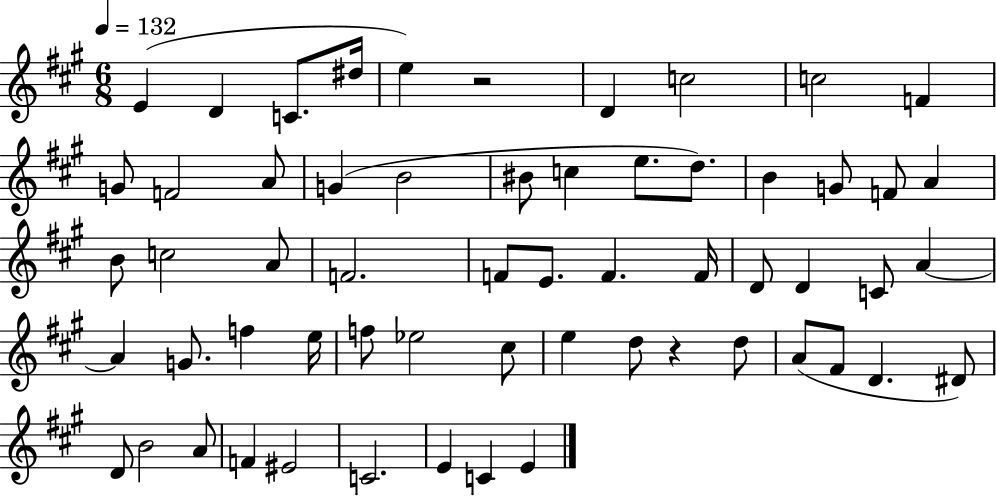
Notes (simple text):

E4/q D4/q C4/e. D#5/s E5/q R/h D4/q C5/h C5/h F4/q G4/e F4/h A4/e G4/q B4/h B#4/e C5/q E5/e. D5/e. B4/q G4/e F4/e A4/q B4/e C5/h A4/e F4/h. F4/e E4/e. F4/q. F4/s D4/e D4/q C4/e A4/q A4/q G4/e. F5/q E5/s F5/e Eb5/h C#5/e E5/q D5/e R/q D5/e A4/e F#4/e D4/q. D#4/e D4/e B4/h A4/e F4/q E#4/h C4/h. E4/q C4/q E4/q